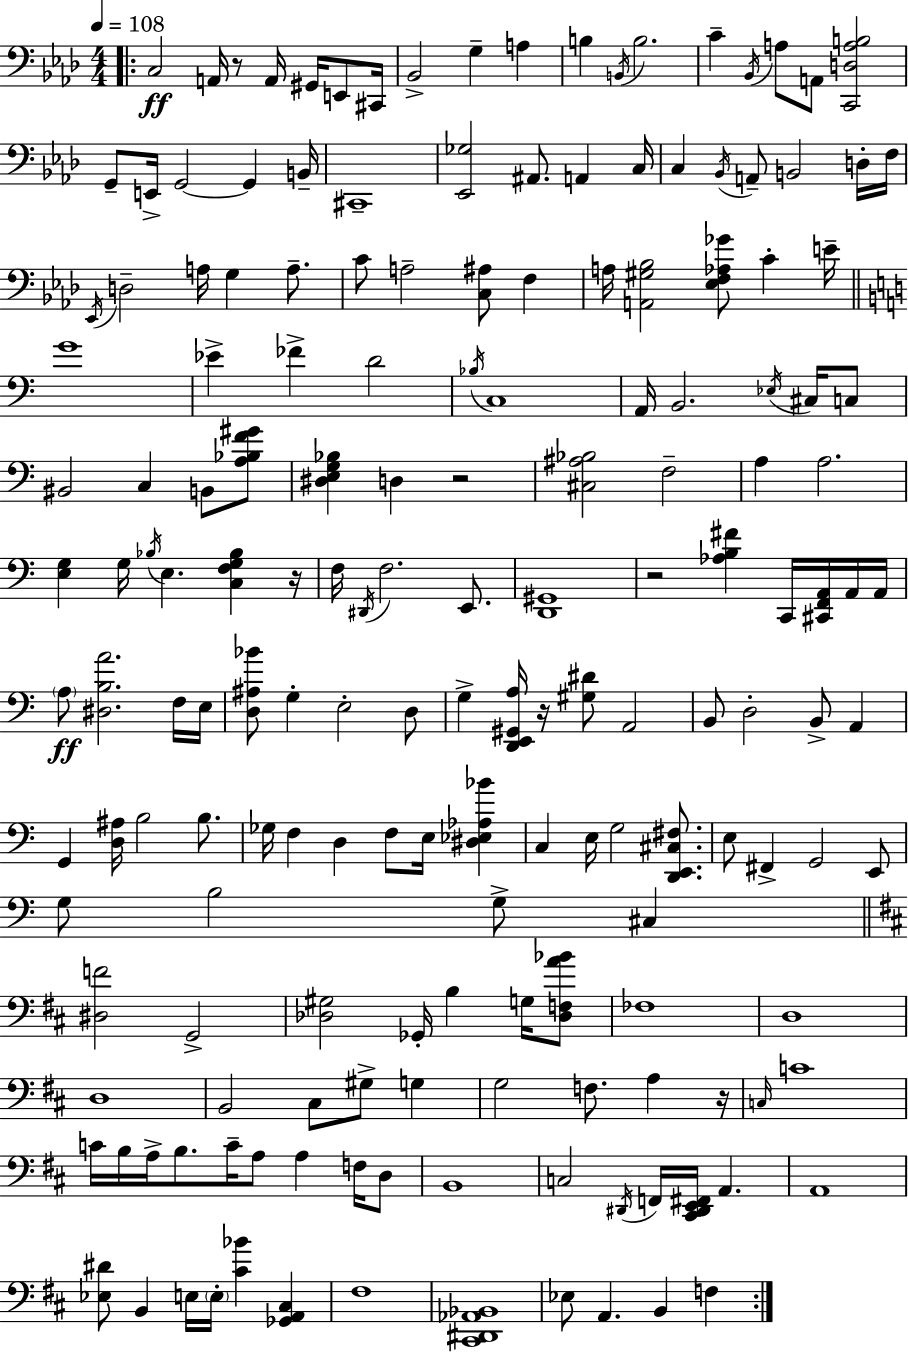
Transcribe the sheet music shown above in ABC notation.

X:1
T:
M:4/4
L:1/8
Q:1/4=108
K:Ab clef=bass
|: !ff!C,4 =A,,/2 z =A,,/2 ^G,,/2 =E,, ^C,,/2 | !accent!B,,4 !tenuto!G,2 =A,2 | =B,2 {/=B,,/2} =B,6 | !tenuto!C2 {/B,,/2} =A, =A,, [C,,=D,=A,=B,]4 |
!tenuto!G,, !accent!=E,,/2 G,,4- G,,2 !tenuto!=B,,/2 | !tenuto!^C,,8 | [E,,_G,]4 ^A,,3/2 =A,,2 C,/2 | C,2 {/B,,/2} !tenuto!=A,, =B,,4 .=D,/2 F,/2 |
{/E,,/2} !tenuto!=D,4 =A,/2 G,2 !tenuto!=A,3/2 | C !tenuto!=A,4 [C,^A,] F,2 | =A,/2 [=A,,^G,B,]4 [E,F,_A,_G] .C2 !tenuto!=E/2 ||
K:C clef=bass
G8 | !accent!_E2 !accent!_F2 D4 | {/_B,/2} C,8 | A,,/2 B,,6 {/_E,/2} ^C,/2 =C, |
^B,,4 C,2 =B,, [A,_B,F^G] | [^D,E,G,_B,]2 =D,2 z4 | [^C,^A,_B,]4 !tenuto!F,4 | A,2 A,6 |
[E,G,]2 G,/2 {/_B,/2} E,3 [C,F,G,_B,]2 z/2 | F,/2 {/^D,,/2} F,6 E,,3/2 | [D,,^G,,]8 | z4 [_A,B,^F]2 C,,/2 [^C,,=F,,=A,,]/2 =A,,/2 =A,,/2 |
!ff!A, [^D,B,A]6 F,/2 E,/2 | [D,^A,_B] .G,2 .E,4 D, | !accent!G,2 [D,,E,,^G,,A,]/2 z/2 [^G,^D] A,,4 | B,, .D,4 !accent!B,, A,,2 |
G,,2 [D,^A,]/2 B,4 B,3/2 | _G,/2 F,2 D,2 F, E,/2 [^D,_E,_A,_B]2 | C,2 E,/2 G,4 [D,,E,,^C,^F,]3/2 | E, !accent!^F,,2 G,,4 E,, |
G, B,4 !accent!G, ^C,2 ||
K:D clef=bass
[^D,=F]4 !accent!G,,4 | [_D,^G,]4 ._G,,/2 B,2 =G,/2 [_D,=F,A_B] | _F,8 | D,8 |
D,8 | B,,4 C, !accent!^G, =G,2 | G,4 =F,3/2 A,2 z/2 | {=C,/2} =C8 |
=C/2 B,/2 !accent!A,/2 B,3/2 !tenuto!=C/2 A, A,2 =F,/2 D, | B,,8 | =C,4 {/^D,,/2} =F,,/2 [^C,,^D,,E,,^F,,]/2 A,,3 | A,,8 |
[_E,^D] B,,2 =E,/2 .=E,/2 [C_B]2 [_G,,A,,C,]2 | F,8 | [C,,^D,,_A,,_B,,]8 | _E, A,,3 B,,2 =F,2 :|